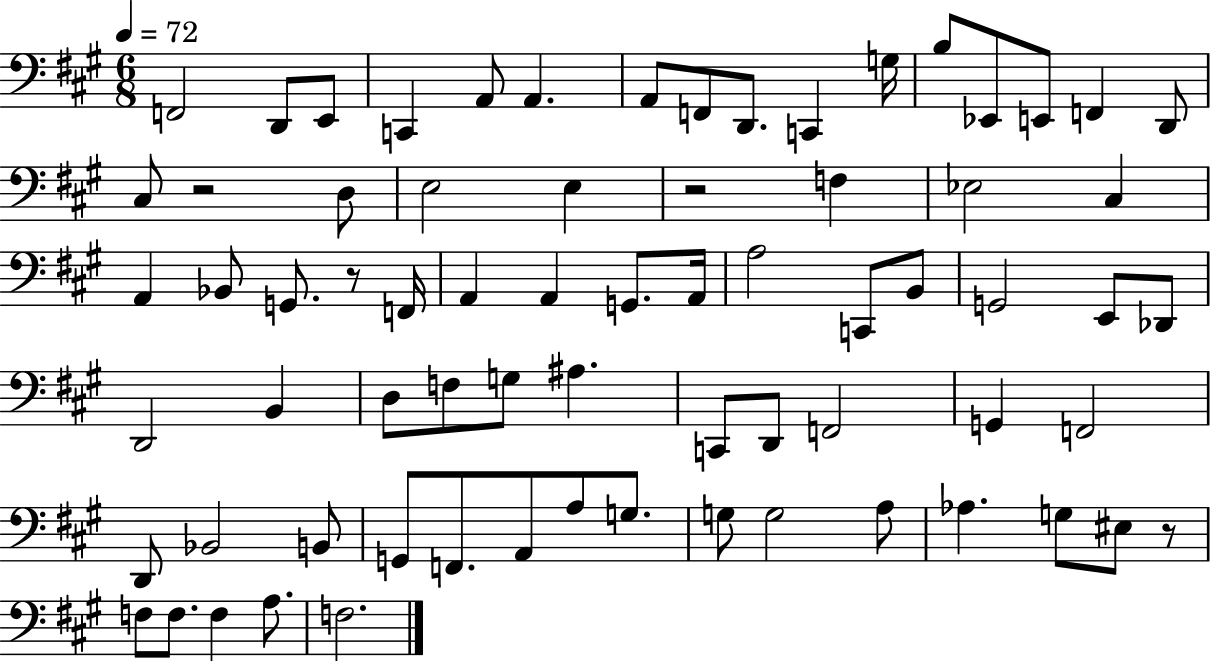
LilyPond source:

{
  \clef bass
  \numericTimeSignature
  \time 6/8
  \key a \major
  \tempo 4 = 72
  f,2 d,8 e,8 | c,4 a,8 a,4. | a,8 f,8 d,8. c,4 g16 | b8 ees,8 e,8 f,4 d,8 | \break cis8 r2 d8 | e2 e4 | r2 f4 | ees2 cis4 | \break a,4 bes,8 g,8. r8 f,16 | a,4 a,4 g,8. a,16 | a2 c,8 b,8 | g,2 e,8 des,8 | \break d,2 b,4 | d8 f8 g8 ais4. | c,8 d,8 f,2 | g,4 f,2 | \break d,8 bes,2 b,8 | g,8 f,8. a,8 a8 g8. | g8 g2 a8 | aes4. g8 eis8 r8 | \break f8 f8. f4 a8. | f2. | \bar "|."
}